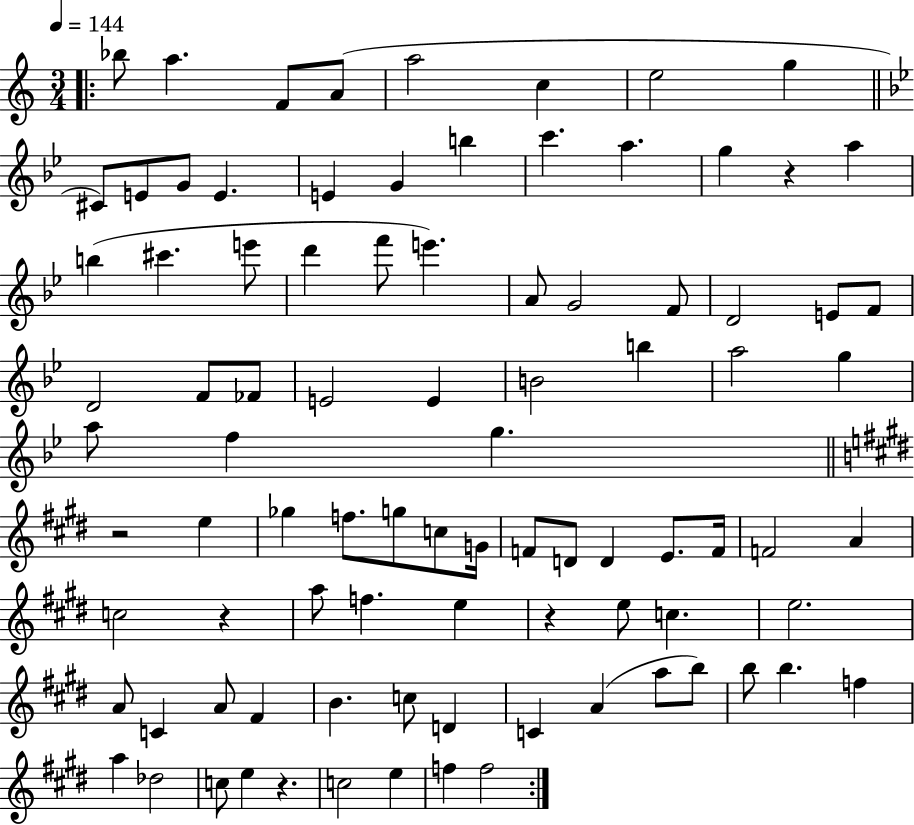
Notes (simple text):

Bb5/e A5/q. F4/e A4/e A5/h C5/q E5/h G5/q C#4/e E4/e G4/e E4/q. E4/q G4/q B5/q C6/q. A5/q. G5/q R/q A5/q B5/q C#6/q. E6/e D6/q F6/e E6/q. A4/e G4/h F4/e D4/h E4/e F4/e D4/h F4/e Fb4/e E4/h E4/q B4/h B5/q A5/h G5/q A5/e F5/q G5/q. R/h E5/q Gb5/q F5/e. G5/e C5/e G4/s F4/e D4/e D4/q E4/e. F4/s F4/h A4/q C5/h R/q A5/e F5/q. E5/q R/q E5/e C5/q. E5/h. A4/e C4/q A4/e F#4/q B4/q. C5/e D4/q C4/q A4/q A5/e B5/e B5/e B5/q. F5/q A5/q Db5/h C5/e E5/q R/q. C5/h E5/q F5/q F5/h